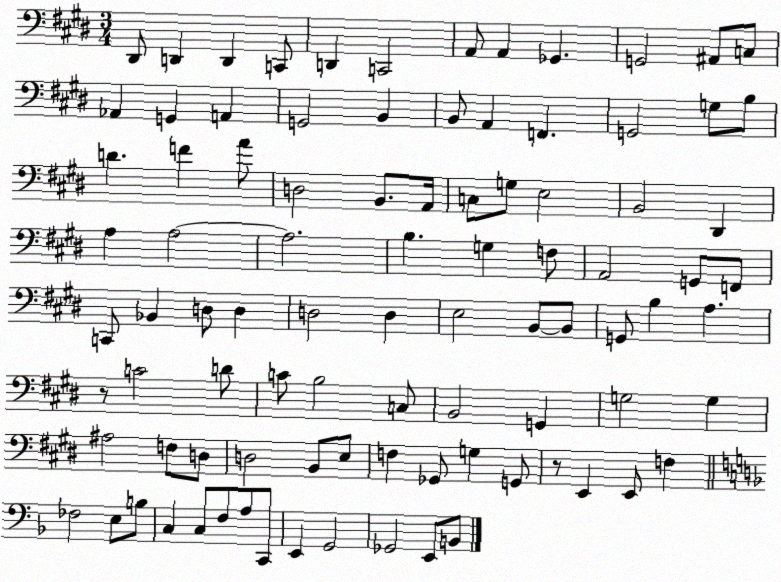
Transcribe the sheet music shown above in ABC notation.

X:1
T:
M:3/4
L:1/8
K:E clef=bass
D,, =D,,2 =D,,2 =C,, | =D,,2 =C,,4 | A,, A,,2 _G,,3 | =G,,4 ^A,, =C, |
_A,,2 =G,,2 =A,,2 | =G,,4 B,,2 | B,, A,,2 =F,,3 | =G,,4 =G, B, |
=D3 =F2 A | =D,4 B,,3/2 A,,/2 | =C, =G, E,4 | B,,4 D,,2 |
A,2 A,4- | A,6 | B,3 =G,2 =F, | A,,4 =G,, =F,, |
=C,, _B,,2 =D, =D,2 | =D,4 =D,2 | E,4 B,,- B,, | =G,, B,2 A,3 |
z =C4 =D | =C B,4 =C, | B,,4 =G,,2 | =G,4 =G,2 |
^A,4 =F, =D, | =D,4 B,, E, | =F,2 _G,, =G,2 =G,, | z E,,2 E,, =F,2 ||
K:Dm clef=bass
_F,4 E, =B, | C,2 C, F, A, C,, | E,,2 G,,4 | _G,,4 E,, =B,, |]